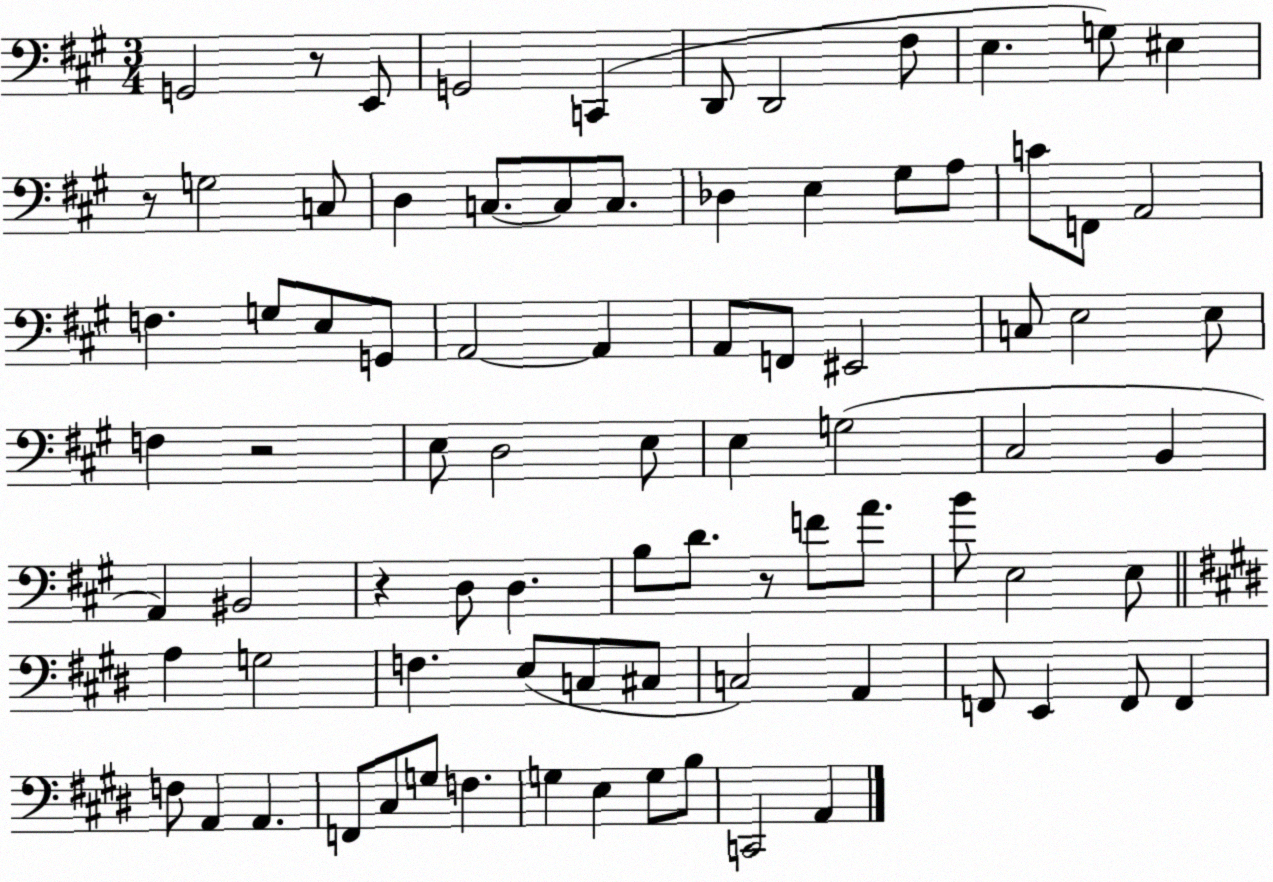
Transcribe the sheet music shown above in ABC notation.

X:1
T:
M:3/4
L:1/8
K:A clef=bass
=G,,4 z E,, | =G,,4 (=C,,2 | D,, D,,4 F, | E,3 =G,) ^E,2 |
z =G,4 =C, | D,2 =C,3/2- =C, =C,3/2 | _D,2 E,2 G, A, | =C =F,, A,,4 |
=F,3 =G, E, =G,, | A,,4- A,,2 | A,, =F,, ^E,,4 | =C, E,4 E, |
=F,2 z4 | E, D,4 E, | E,2 (=G,4 | C,4 B,,2 |
A,,2) ^B,,4 | z2 D, D,3 | B, D3/2 z =F A3/2 | B E,4 E, ||
K:E clef=bass
A,2 =G,4 | =F,3 (E, =C, ^C, | =C,4) A,,2 | =F,, E,,2 =F,, =F,,2 |
=F, A,,2 A,,3 | =F,, C, =G, =F,3 | =G,2 E,2 =G, B, | =C,,4 A,,2 |]